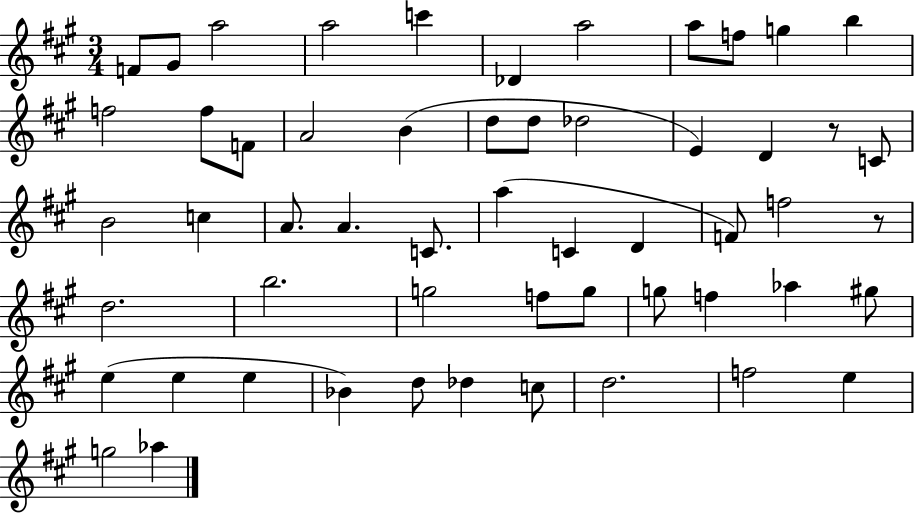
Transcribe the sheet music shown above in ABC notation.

X:1
T:
M:3/4
L:1/8
K:A
=F G a4 | a4 =c'2 | _D2 a4 | a =f =g2 b2 |
=f4 =f =F | A4 (B2 | d d _d4 | E2) D2 z =C |
B4 =c2 | A3/2 A3 =C3/2 | (a2 =C2 D2 | =F) =f4 z |
d6 | b6 | =g4 =f =g | =g =f2 _a2 ^g |
(e2 e2 e2 | _B2) d _d2 =c | d6 | =f4 e2 |
=g4 _a2 |]